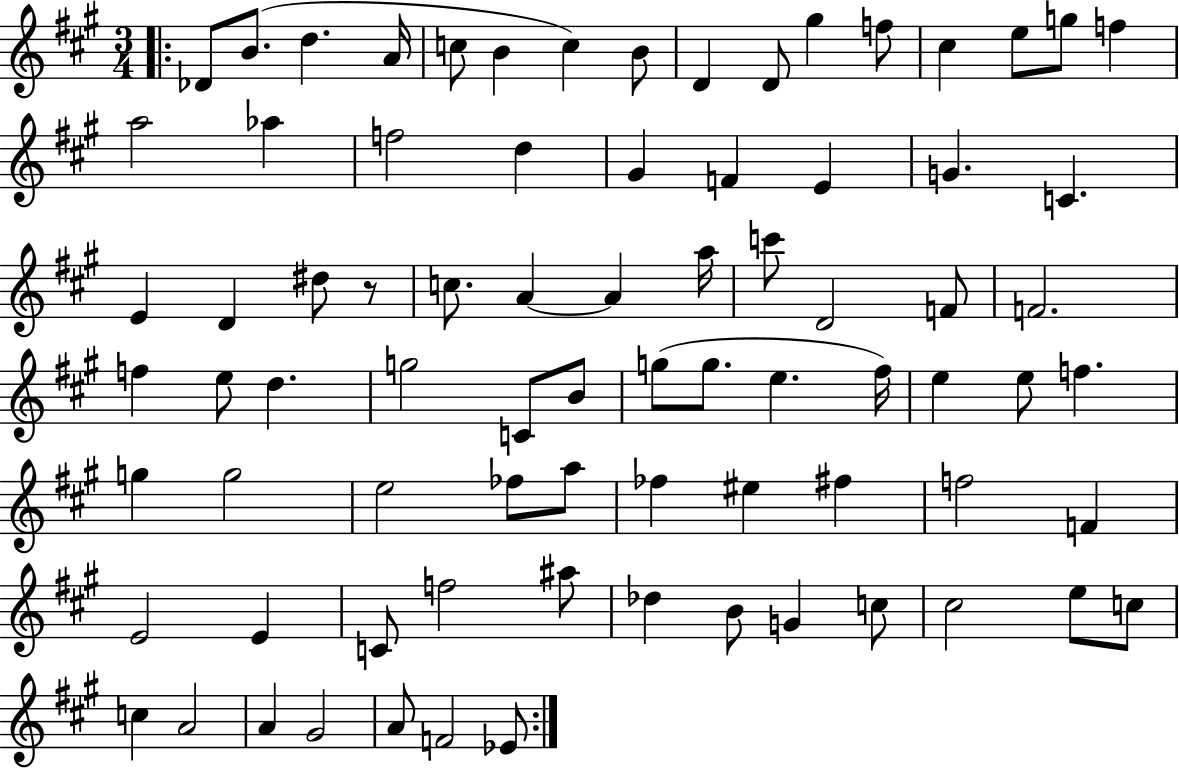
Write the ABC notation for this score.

X:1
T:
M:3/4
L:1/8
K:A
|: _D (B3/2 =d3 A/2 | =c B2 =c2) B | D2 D g2 =f | c2 e =g =f2 |
a4 _a2 | =f4 d2 | G2 =F2 E2 | =G3 =C3 |
E2 D2 ^d z | =c3/2 A2- A2 a/2 | =c' D4 =F | =F6 |
=f2 e d3 | =g4 =C B | (=g =g3/2 e3 f/2) | e2 e =f3 |
=g2 =g4 | e4 _f a | _f2 ^e2 ^f2 | =f4 =F2 |
E4 E2 | =C =f4 ^a | _d2 B =G2 =c | c4 e =c |
=c2 A4 | A2 G4 | A =F4 _E :|